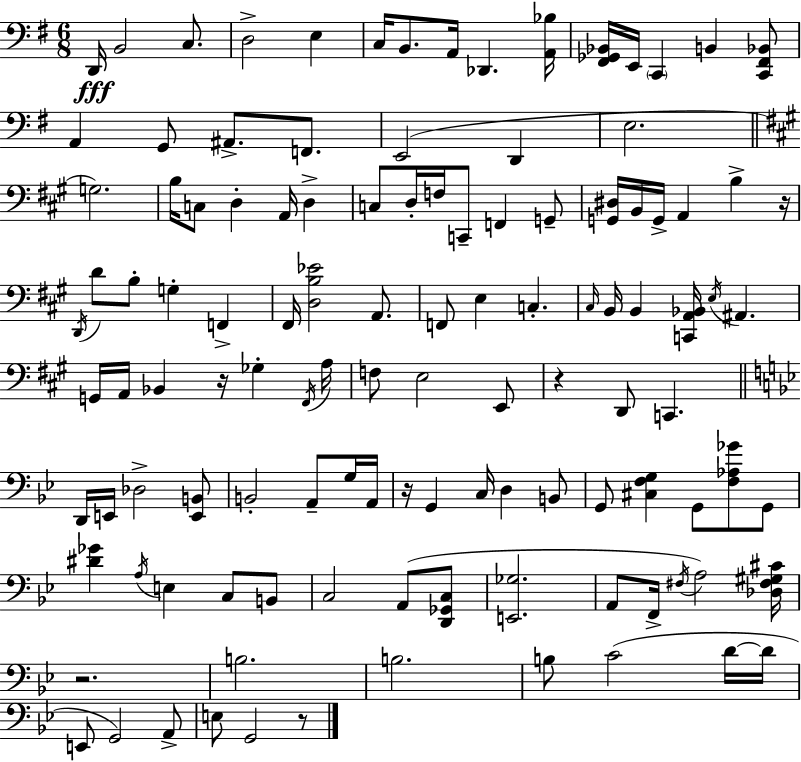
D2/s B2/h C3/e. D3/h E3/q C3/s B2/e. A2/s Db2/q. [A2,Bb3]/s [F#2,Gb2,Bb2]/s E2/s C2/q B2/q [C2,F#2,Bb2]/e A2/q G2/e A#2/e. F2/e. E2/h D2/q E3/h. G3/h. B3/s C3/e D3/q A2/s D3/q C3/e D3/s F3/s C2/e F2/q G2/e [G2,D#3]/s B2/s G2/s A2/q B3/q R/s {D2/s} D4/e B3/e G3/q F2/q F#2/s [D3,B3,Eb4]/h A2/e. F2/e E3/q C3/q. {C#3/s} B2/s B2/q [C2,A2,Bb2]/s {E3/s} A#2/q. G2/s A2/s Bb2/q R/s Gb3/q {F#2/s} A3/s F3/e E3/h E2/e R/q D2/e C2/q. D2/s E2/s Db3/h [E2,B2]/e B2/h A2/e G3/s A2/s R/s G2/q C3/s D3/q B2/e G2/e [C#3,F3,G3]/q G2/e [F3,Ab3,Gb4]/e G2/e [D#4,Gb4]/q {A3/s} E3/q C3/e B2/e C3/h A2/e [D2,Gb2,C3]/e [E2,Gb3]/h. A2/e F2/s {F#3/s} A3/h [Db3,F#3,G#3,C#4]/s R/h. B3/h. B3/h. B3/e C4/h D4/s D4/s E2/e G2/h A2/e E3/e G2/h R/e